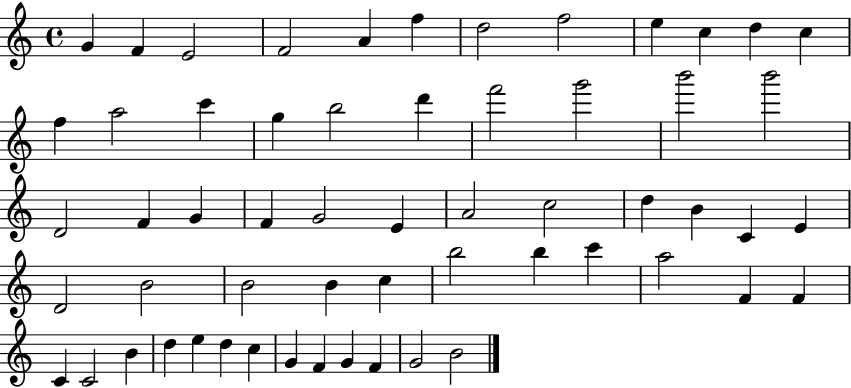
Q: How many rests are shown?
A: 0